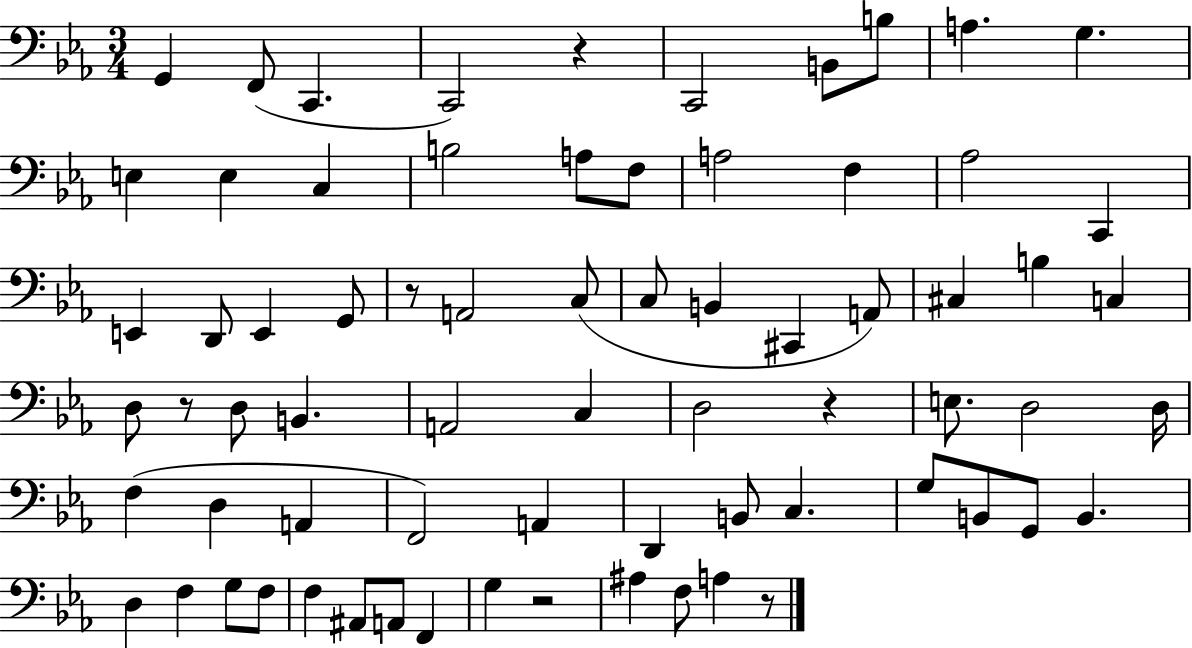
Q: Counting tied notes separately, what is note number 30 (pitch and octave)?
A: C#3